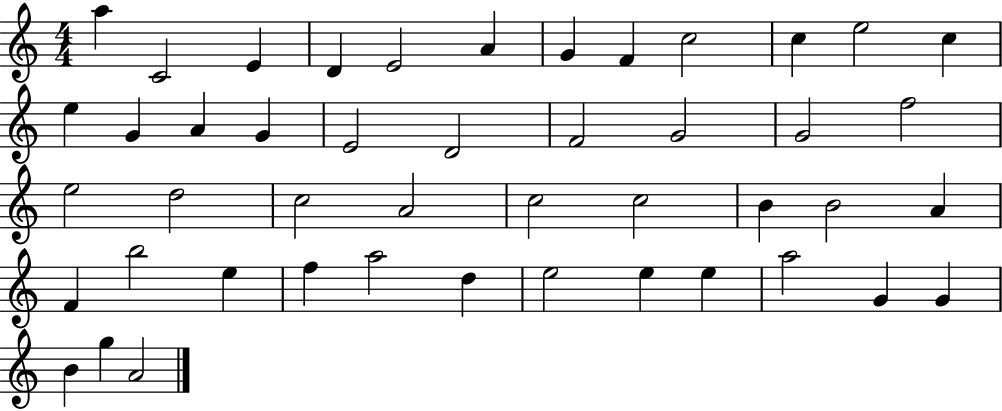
X:1
T:
M:4/4
L:1/8
K:C
a2 C4 E2 | D2 E4 A2 | G2 F2 c4 | c2 e4 c2 |
e2 G2 A2 G2 | E4 D4 | F4 G4 | G4 f4 |
e4 d4 | c4 A4 | c4 c4 | B2 B4 A2 |
F2 b4 e2 | f2 a4 d2 | e4 e2 e2 | a4 G2 G2 |
B2 g2 A4 |]